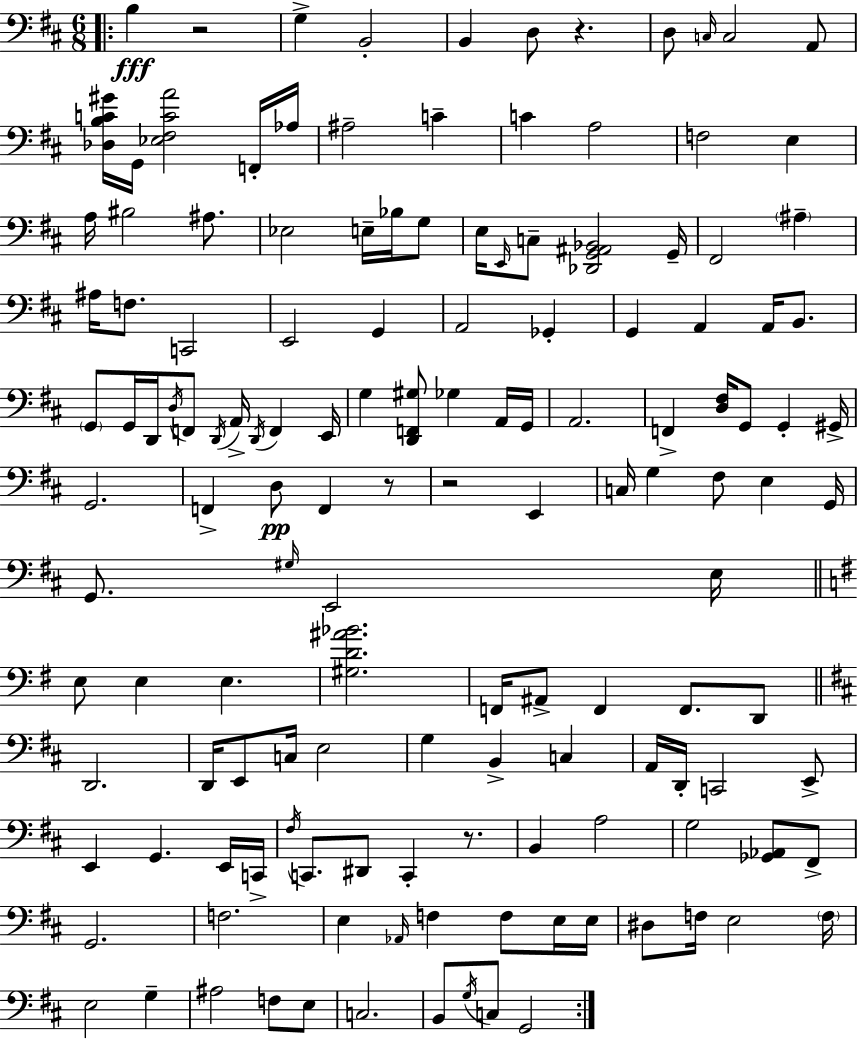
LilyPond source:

{
  \clef bass
  \numericTimeSignature
  \time 6/8
  \key d \major
  \repeat volta 2 { \bar ".|:" b4\fff r2 | g4-> b,2-. | b,4 d8 r4. | d8 \grace { c16 } c2 a,8 | \break <des b c' gis'>16 g,16 <ees fis c' a'>2 f,16-. aes16 | ais2-- c'4-- | c'4 a2 | f2 e4 | \break a16 bis2 ais8. | ees2 e16-- bes16 g8 | e16 \grace { e,16 } c8-- <des, g, ais, bes,>2 g,16-- | fis,2 \parenthesize ais4-- | \break ais16 f8. c,2 | e,2 g,4 | a,2 ges,4-. | g,4 a,4 a,16 b,8. | \break \parenthesize g,8 g,16 d,16 \acciaccatura { d16 } f,8 \acciaccatura { d,16 } a,16-> \acciaccatura { d,16 } f,4 e,16 | g4 <d, f, gis>8 ges4 a,16 g,16 | a,2. | f,4-> <d fis>16 g,8 g,4-. gis,16-> | \break g,2. | f,4-> d8\pp f,4 r8 | r2 e,4 | c16 g4 fis8 e4 g,16 | \break g,8. \grace { gis16 } e,2 e16 | \bar "||" \break \key e \minor e8 e4 e4. | <gis d' ais' bes'>2. | f,16 ais,8-> f,4 f,8. d,8 | \bar "||" \break \key d \major d,2. | d,16 e,8 c16 e2 | g4 b,4-> c4 | a,16 d,16-. c,2 e,8-> | \break e,4 g,4. e,16 c,16-> | \acciaccatura { fis16 } c,8. dis,8 c,4-. r8. | b,4 a2 | g2 <ges, aes,>8 fis,8-> | \break g,2. | f2. | e4 \grace { aes,16 } f4 f8 e16 e16 | dis8 f16 e2 \parenthesize f16 | \break e2 g4-- | ais2 f8 e8 | c2. | b,8 \acciaccatura { g16 } c8 g,2 | \break }
}